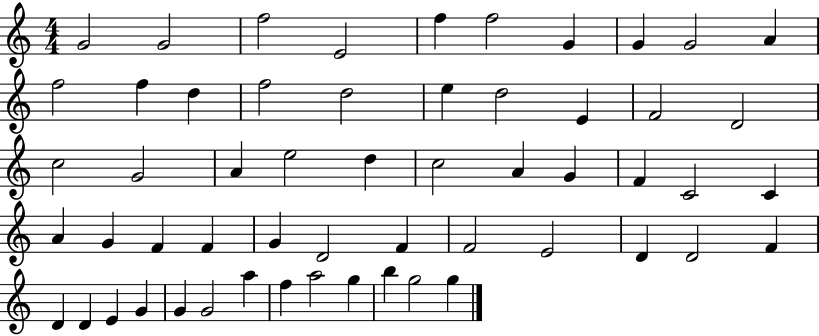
{
  \clef treble
  \numericTimeSignature
  \time 4/4
  \key c \major
  g'2 g'2 | f''2 e'2 | f''4 f''2 g'4 | g'4 g'2 a'4 | \break f''2 f''4 d''4 | f''2 d''2 | e''4 d''2 e'4 | f'2 d'2 | \break c''2 g'2 | a'4 e''2 d''4 | c''2 a'4 g'4 | f'4 c'2 c'4 | \break a'4 g'4 f'4 f'4 | g'4 d'2 f'4 | f'2 e'2 | d'4 d'2 f'4 | \break d'4 d'4 e'4 g'4 | g'4 g'2 a''4 | f''4 a''2 g''4 | b''4 g''2 g''4 | \break \bar "|."
}